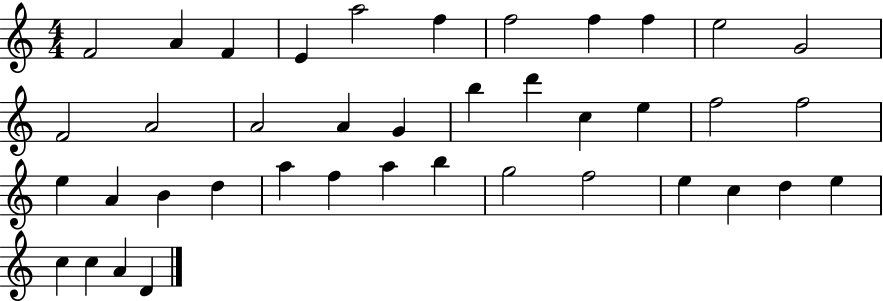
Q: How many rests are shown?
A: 0